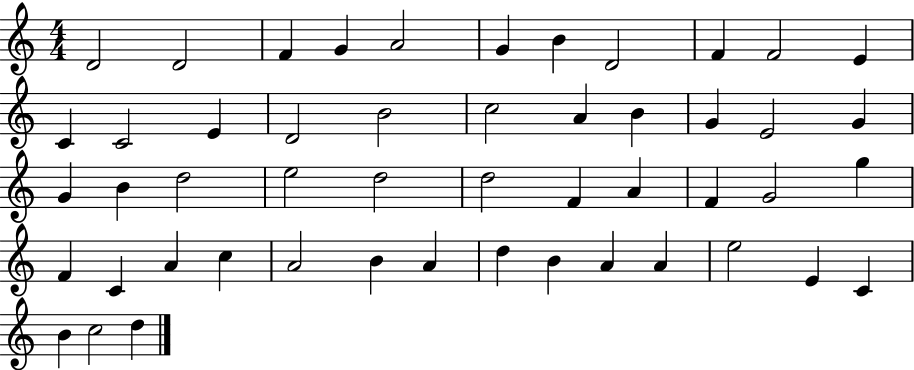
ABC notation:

X:1
T:
M:4/4
L:1/8
K:C
D4 D4 | F2 G2 A4 | G2 B2 D4 | F2 F4 E2 |
C2 C4 E2 | D4 B4 | c4 A2 B2 | G2 E4 G2 |
G2 B2 d4 | e4 d4 | d4 F2 A2 | F2 G4 g2 |
F2 C2 A2 c2 | A4 B2 A2 | d2 B2 A2 A2 | e4 E2 C2 |
B2 c4 d2 |]